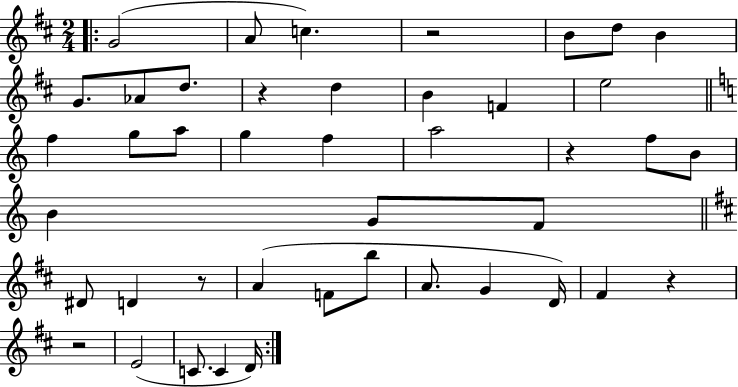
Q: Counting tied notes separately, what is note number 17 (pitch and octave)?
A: G5